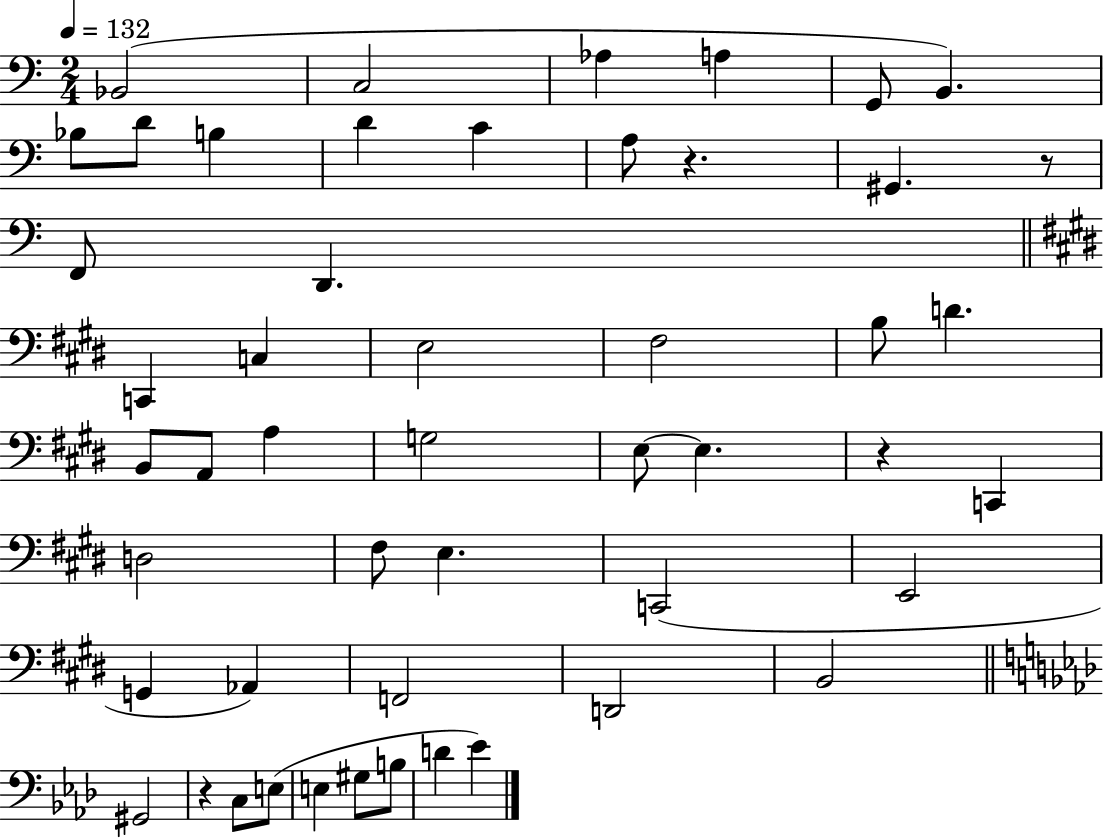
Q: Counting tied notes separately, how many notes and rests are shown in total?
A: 50